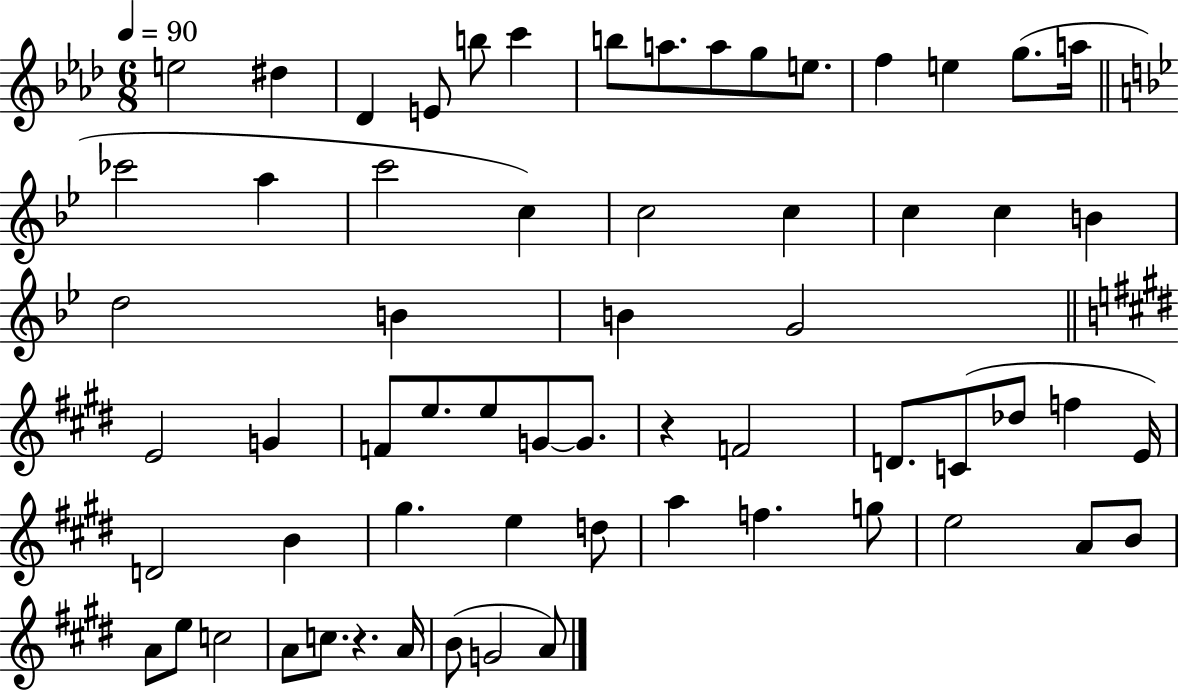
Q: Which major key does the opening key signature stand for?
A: Ab major